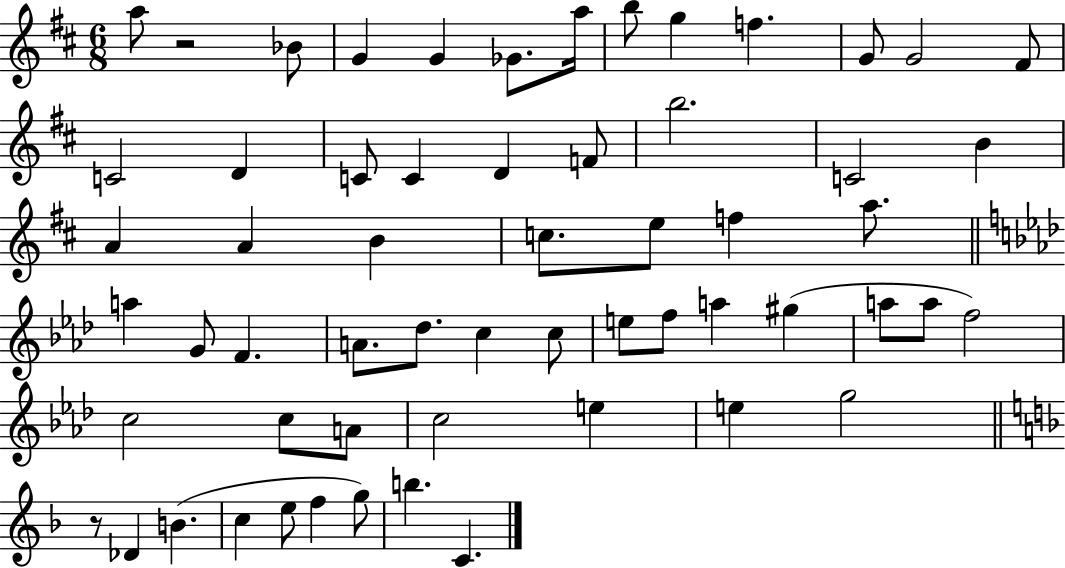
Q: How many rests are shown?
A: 2